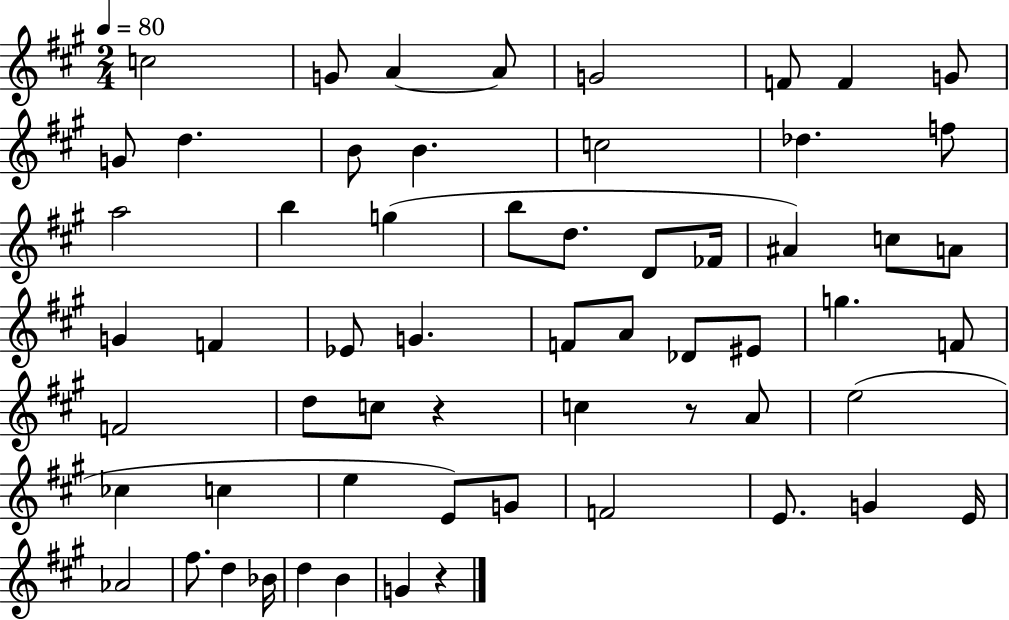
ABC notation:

X:1
T:
M:2/4
L:1/8
Q:1/4=80
K:A
=c4 | =G A2- A | =G4 | =F =F2 =G |
=G d3 | B B3 | =c4 | _d3 =f |
a4 | b2 (=g2 | b d3/2 D _F/2 | ^A2) =c =A |
=G2 =F2 | _E =G3 | =F A _D ^E | =g3 =F |
=F4 | d =c z2 | =c2 z A | (e4 |
_c2 =c2 | e2 E) =G | =F4 | E3/2 =G2 E/2 |
_A4 | f3/2 d2 _B/2 | d2 B2 | =G2 z2 |]